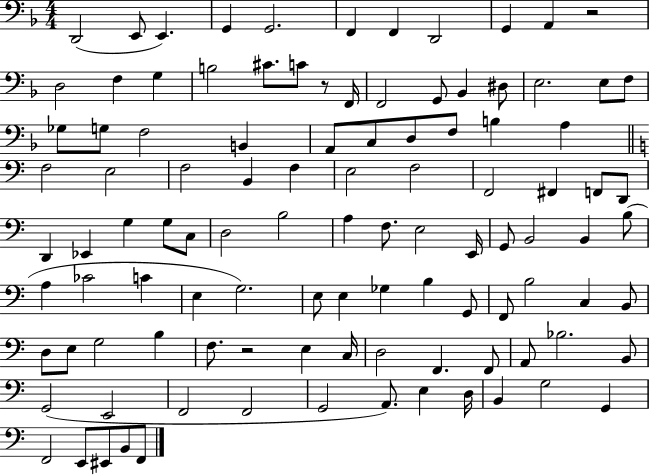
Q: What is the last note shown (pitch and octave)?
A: F2